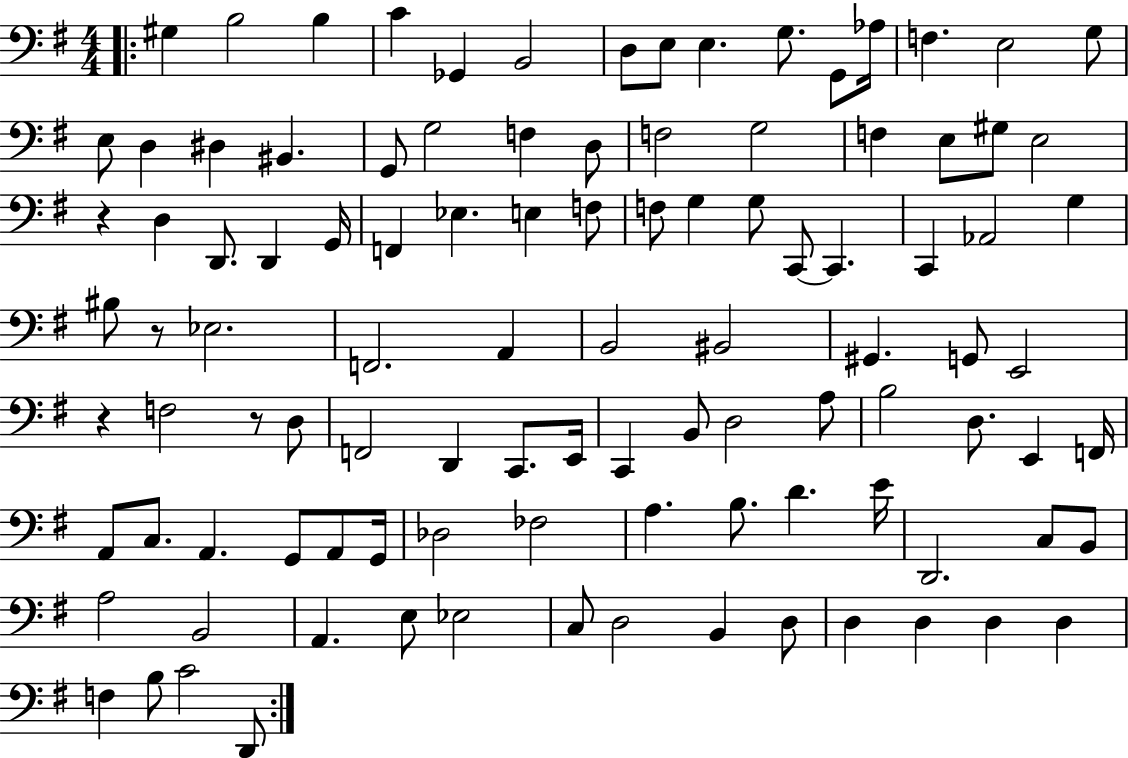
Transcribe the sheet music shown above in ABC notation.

X:1
T:
M:4/4
L:1/8
K:G clef=bass
|: ^G,2 B,4 B,2 | C2 _G,,2 B,,4 | D, E, E,3 G,3/2 G,, _A,/2 | =F,3 E,4 G, |
E, D,2 ^D,2 ^B,,3 | G,, G,4 =F,2 D, | =F,4 G,4 | =F,2 E, ^G, E,4 |
z2 D,2 D,,3/2 D,,2 G,,/2 | =F,,2 _E,3 =E,2 =F, | =F, G,2 G, C,,- C,,3 | C,,2 _A,,4 G,2 |
^B, z _E,6 | =F,,6 A,,2 | B,,4 ^B,,4 | ^G,,3 =G,, E,,4 |
z2 =F,4 z D, | =F,,4 D,,2 C,,3/2 E,,/2 | C,,2 B,, D,4 A, | B,4 D,3/2 E,,2 =F,,/2 |
A,, C,3/2 A,,3 G,, A,, G,,/2 | _D,4 _F,4 | A,3 B,3/2 D3 E/2 | D,,6 C, B,, |
A,4 B,,4 | A,,3 E, _E,4 | C, D,4 B,,2 D, | D,2 D,2 D,2 D,2 |
=F,2 B, C4 D,, :|